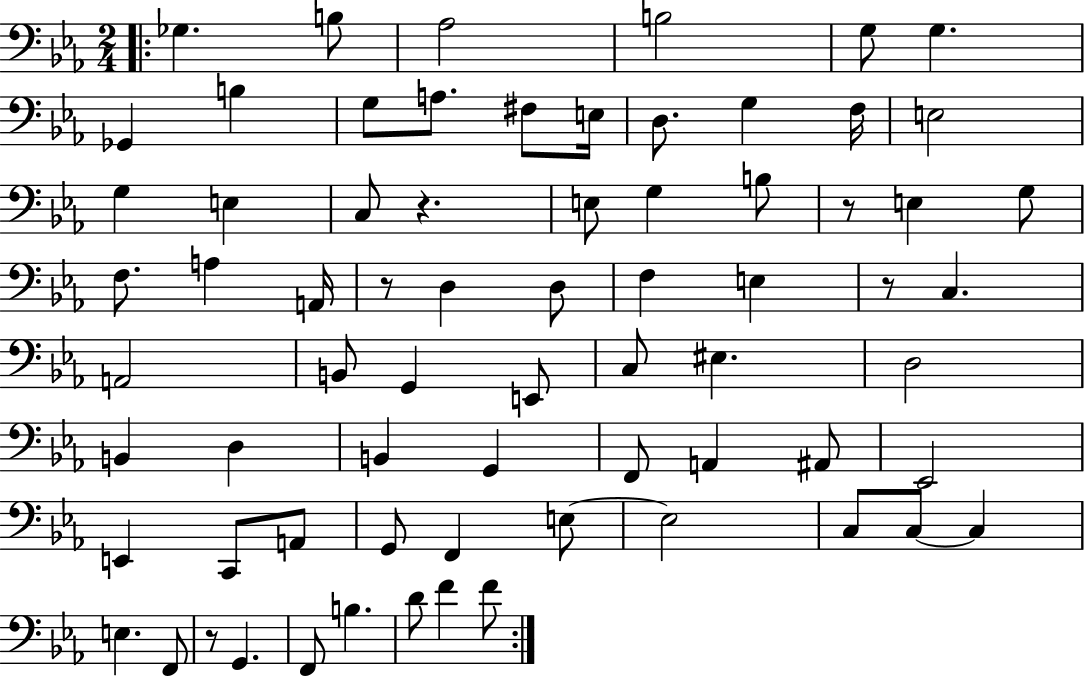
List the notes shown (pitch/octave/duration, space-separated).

Gb3/q. B3/e Ab3/h B3/h G3/e G3/q. Gb2/q B3/q G3/e A3/e. F#3/e E3/s D3/e. G3/q F3/s E3/h G3/q E3/q C3/e R/q. E3/e G3/q B3/e R/e E3/q G3/e F3/e. A3/q A2/s R/e D3/q D3/e F3/q E3/q R/e C3/q. A2/h B2/e G2/q E2/e C3/e E#3/q. D3/h B2/q D3/q B2/q G2/q F2/e A2/q A#2/e Eb2/h E2/q C2/e A2/e G2/e F2/q E3/e E3/h C3/e C3/e C3/q E3/q. F2/e R/e G2/q. F2/e B3/q. D4/e F4/q F4/e